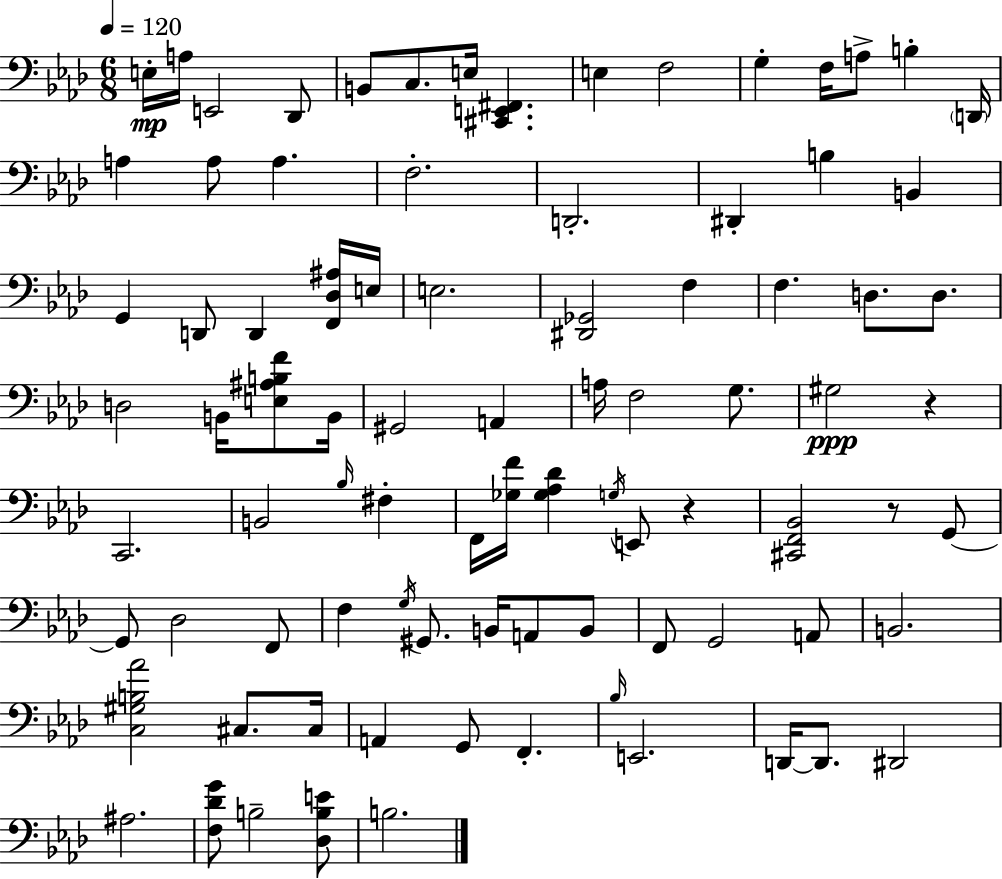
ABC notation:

X:1
T:
M:6/8
L:1/8
Q:1/4=120
K:Ab clef=bass
!mp!.=E,/2 =A,/2 =E,,4 D,, | =B,, C,3/2 =E,/2 [^C,,=E,,^F,,]3 | =E,2 F,4 | .G,2 F,/2 !accent!=A, .=B,2 =D,,/2 |
=A,2 =A, =A,3 | .F,6 | .=D,,6 | .^D,,2 =B,2 =B,,2 |
G,,2 =D,, =D,,2 [F,,_D,^A,]/2 =E,/2 | =E,6 | [^D,,_G,,]4 F,2 | F,3 =D,3/2 =D,3/2 |
=D,4 =B,,/2 [=E,^A,=B,F] =B,,/2 | ^G,,4 =A,,2 | =A,/2 F,4 G,3/2 | !ppp!^G,4 z2 |
C,,6 | =B,,4 {_B,/2} .^F,2 | F,,/2 [_G,F]/2 [_G,A,D]2 {/=G,/2} =E,, z2 | [^C,,F,,B,,]4 z G,,- |
G,, D,4 F,, | F,2 {/G,/2} ^G,,3/2 =B,,/2 =A,, =B,, | F,, G,,4 =A,, | =B,,6 |
[C,^G,=B,A]4 ^C,3/2 ^C,/2 | =A,,2 G,, .F,,3 | {B,/2} =E,,6 | =D,,/2- =D,,3/2 ^D,,4 |
^A,6 | [F,DG] !tenuto!=B,4 [D,=B,=E] | =B,6 |]